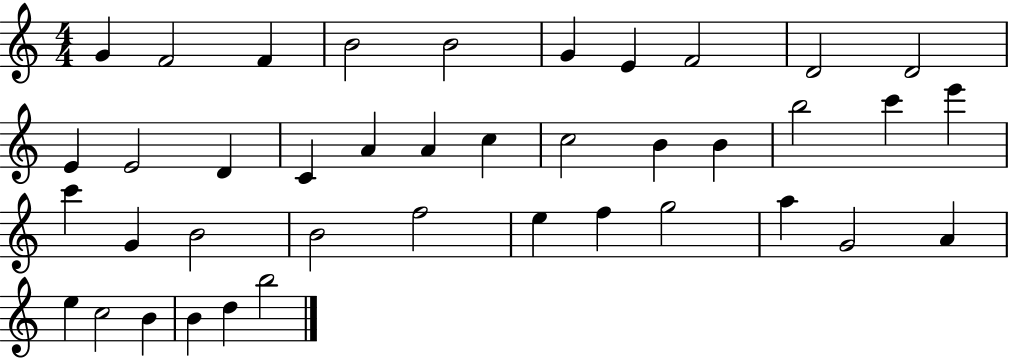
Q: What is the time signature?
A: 4/4